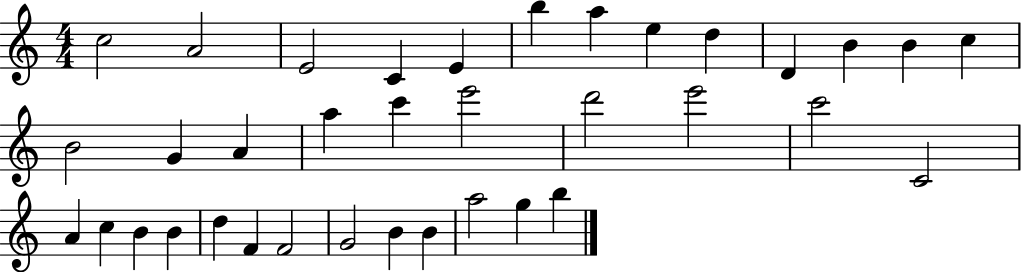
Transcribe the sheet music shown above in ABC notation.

X:1
T:
M:4/4
L:1/8
K:C
c4 A4 | E4 C2 E2 | b2 a2 e2 d2 | D2 B2 B2 c2 |
B4 G2 A2 | a2 c'2 e'4 | d'4 e'4 | c'4 C4 |
A2 c2 B2 B2 | d2 F2 F4 | G4 B2 B2 | a4 g2 b2 |]